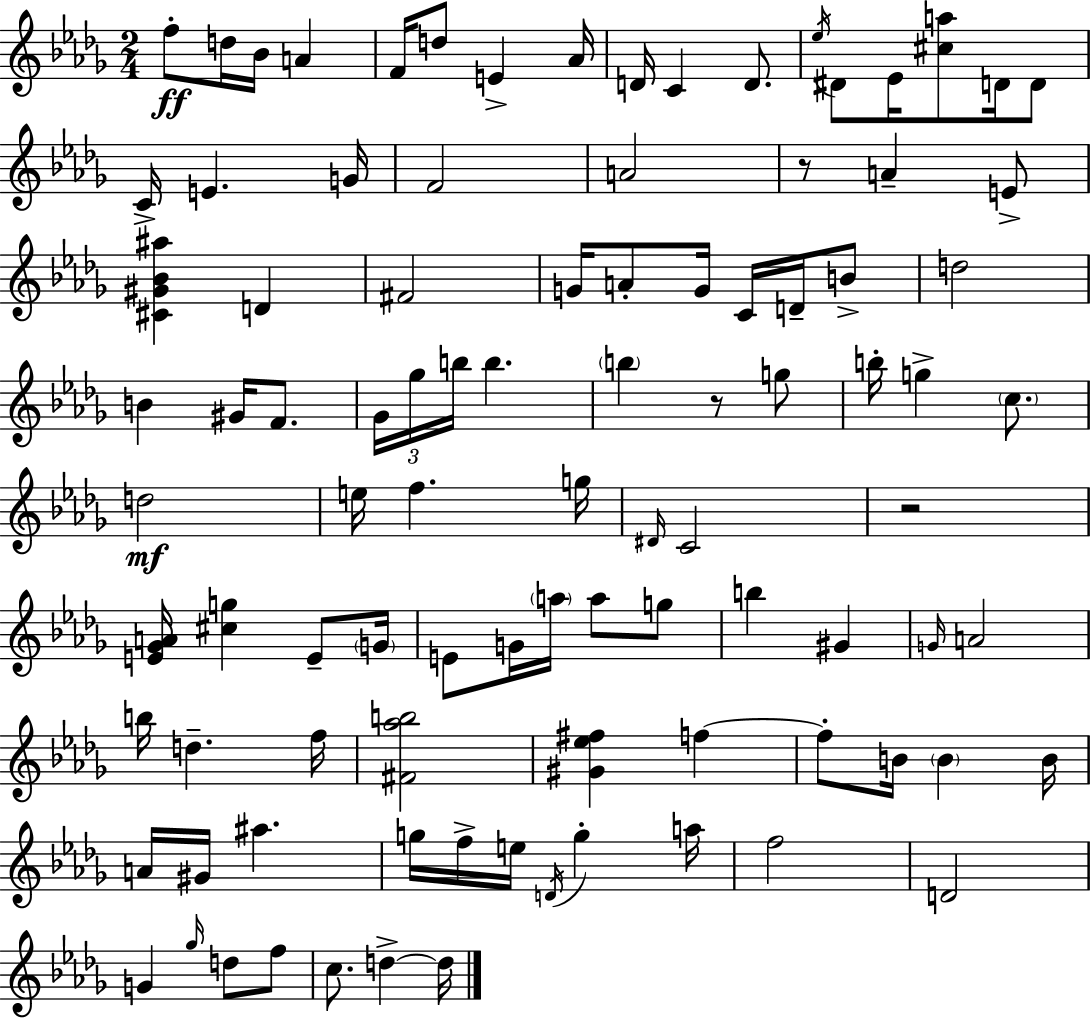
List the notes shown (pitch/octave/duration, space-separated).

F5/e D5/s Bb4/s A4/q F4/s D5/e E4/q Ab4/s D4/s C4/q D4/e. {Eb5/s} D#4/e Eb4/s [C#5,A5]/e D4/s D4/e C4/s E4/q. G4/s F4/h A4/h R/e A4/q E4/e [C#4,G#4,Bb4,A#5]/q D4/q F#4/h G4/s A4/e G4/s C4/s D4/s B4/e D5/h B4/q G#4/s F4/e. 3(Gb4/s Gb5/s B5/s) B5/q. B5/q R/e G5/e B5/s G5/q C5/e. D5/h E5/s F5/q. G5/s {D#4/s} C4/h R/h [E4,Gb4,A4]/s [C#5,G5]/q E4/e G4/s E4/e G4/s A5/s A5/e G5/e B5/q G#4/q {G4/s} A4/h B5/s D5/q. F5/s [F#4,Ab5,B5]/h [G#4,Eb5,F#5]/q F5/q F5/e B4/s B4/q B4/s A4/s G#4/s A#5/q. G5/s F5/s E5/s {D4/s} G5/q A5/s F5/h D4/h G4/q {Gb5/s} D5/e F5/e C5/e. D5/q D5/s